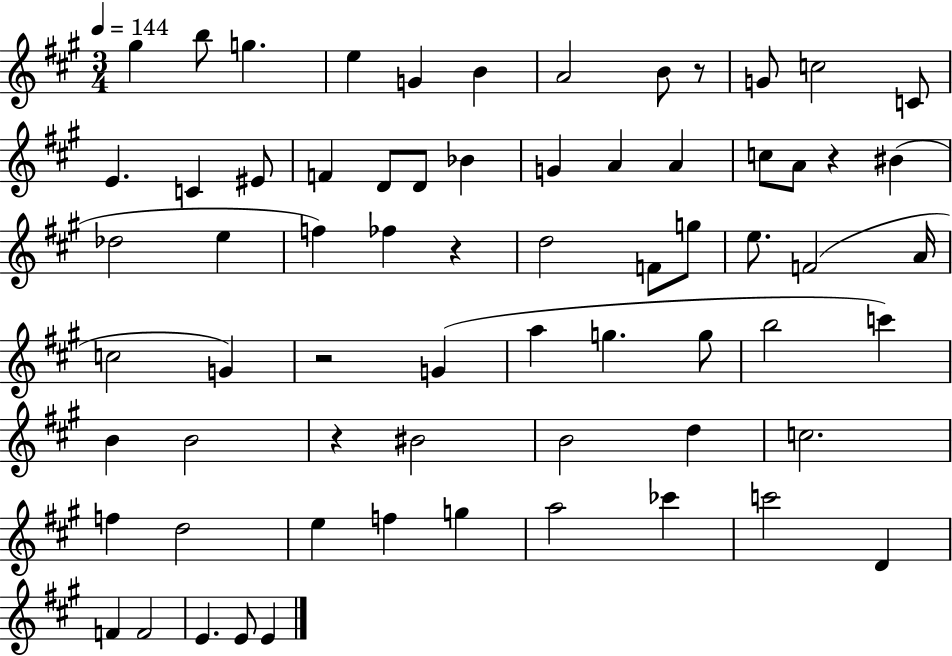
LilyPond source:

{
  \clef treble
  \numericTimeSignature
  \time 3/4
  \key a \major
  \tempo 4 = 144
  gis''4 b''8 g''4. | e''4 g'4 b'4 | a'2 b'8 r8 | g'8 c''2 c'8 | \break e'4. c'4 eis'8 | f'4 d'8 d'8 bes'4 | g'4 a'4 a'4 | c''8 a'8 r4 bis'4( | \break des''2 e''4 | f''4) fes''4 r4 | d''2 f'8 g''8 | e''8. f'2( a'16 | \break c''2 g'4) | r2 g'4( | a''4 g''4. g''8 | b''2 c'''4) | \break b'4 b'2 | r4 bis'2 | b'2 d''4 | c''2. | \break f''4 d''2 | e''4 f''4 g''4 | a''2 ces'''4 | c'''2 d'4 | \break f'4 f'2 | e'4. e'8 e'4 | \bar "|."
}